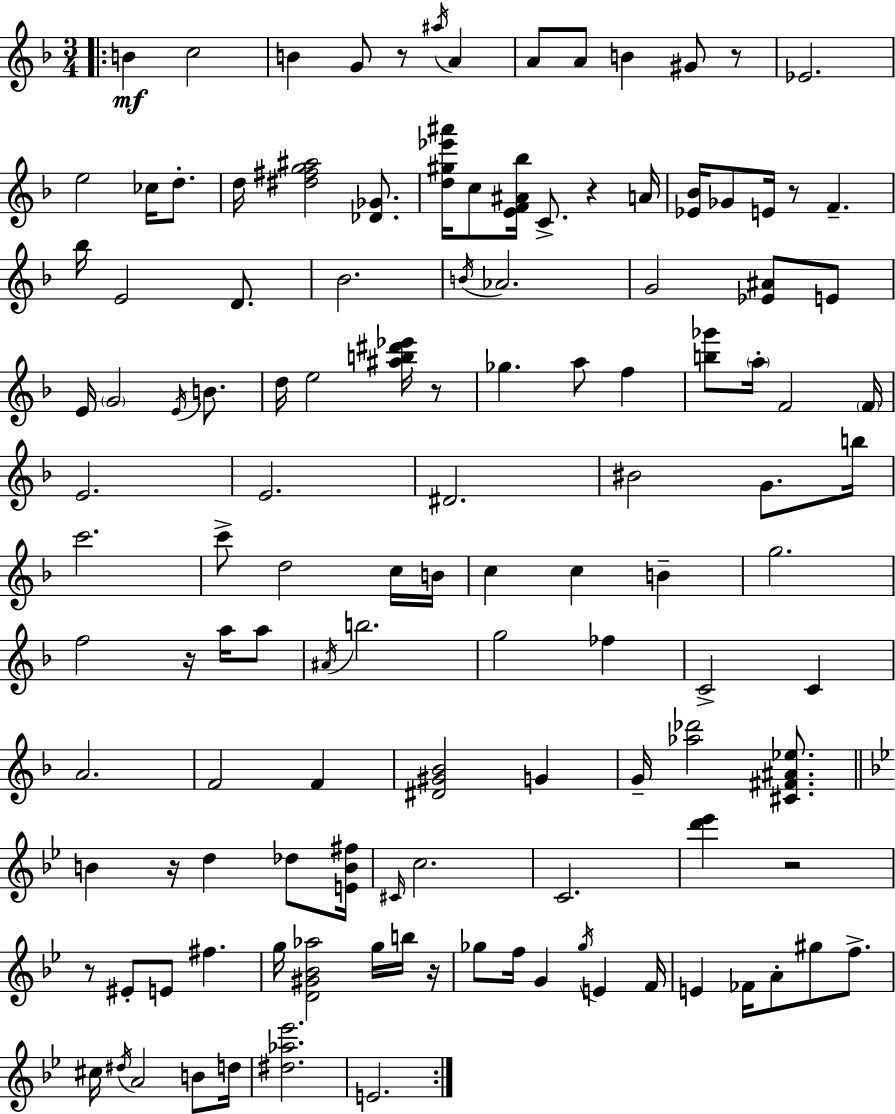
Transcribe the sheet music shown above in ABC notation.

X:1
T:
M:3/4
L:1/8
K:Dm
|: !mf!=B2 c4 | =B2 G z {/^a/2} =A2 | A A =B2 ^G z | _E6 |
e4 _c/2 .d3/2 | d/2 [^d^fg^a]4 [_D_G]3/2 | [d^g_e'^a']/2 c [=EF^Ab]/2 !accent!C3/2 z2 =A/2 | [_EB]/2 _G =E/2 z !tenuto!F3 |
b/2 E4 D3/2 | B6 | {/=B/2} _A6 | G4 [_E^A] =E |
E/2 G4 {/E/2} =B3/2 | d/2 e4 [^a=b^d'_e']/2 z | _g3 a f2 | [=b_g'] .a/2 F4 F/2 |
E6 | E6 | ^D6 | ^B4 G3/2 =b/2 |
c'6 | !accent!c' d4 c/2 =B/2 | c2 c2 !tenuto!=B2 | g6 |
f4 z/2 a/2 a | {/^A/2} =b6 | g4 _f2 | !accent!C4 C2 |
A6 | F4 F2 | [^D^GB]4 =G2 | !tenuto!G/2 [_a_d']4 [^C^F^A_e]3/2 ||
K:Bb
=B2 z/2 d2 _d [=E=B^f]/2 | {^C/2} =c6 | C6 | [d'e']2 z4 |
z .^E =E ^f3 | g/2 [D^GB_a]4 =g/2 =b/2 z/2 | _g f/2 =G2 {/_g/2} =E2 F/2 | =E2 _F/2 .A ^g !accent!=f3/2 |
^c/2 {/^d/2} A4 =B =d/2 | [^d_ae']6 | =E6 :|